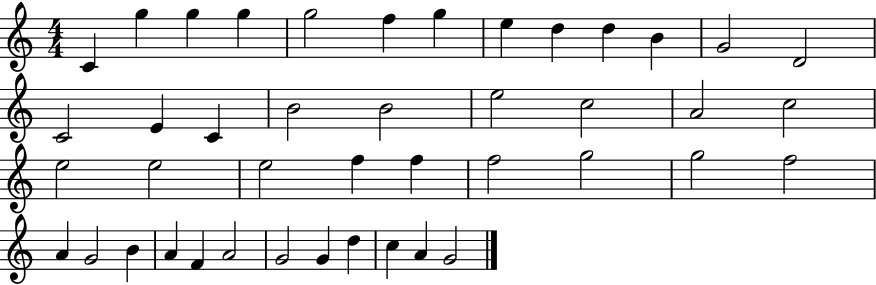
C4/q G5/q G5/q G5/q G5/h F5/q G5/q E5/q D5/q D5/q B4/q G4/h D4/h C4/h E4/q C4/q B4/h B4/h E5/h C5/h A4/h C5/h E5/h E5/h E5/h F5/q F5/q F5/h G5/h G5/h F5/h A4/q G4/h B4/q A4/q F4/q A4/h G4/h G4/q D5/q C5/q A4/q G4/h